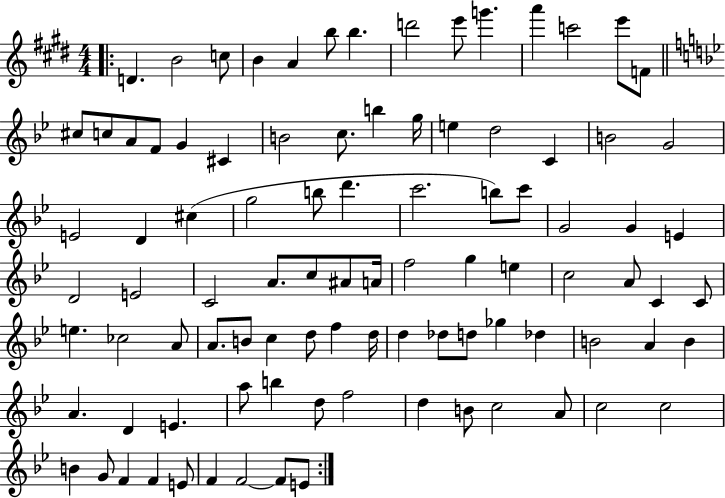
X:1
T:
M:4/4
L:1/8
K:E
|: =D3 B4 =c | B2 A2 b b3 | =d'4 e' =g'3 | a'2 =c'4 e' =F ||
K:Gm
^c =c A F G2 ^C2 | =B4 c3/2 =b2 g/2 | =e2 d4 C2 | =B4 G4 |
=E4 D2 (^c2 | g4 =b d'3 | c'6 =b) c' | G4 G2 =E2 |
D4 =E4 | C4 A3/2 c ^A =A/2 | f4 g2 =e2 | c4 A C2 C |
=e3 _c4 A | A3/2 =B c2 d f2 d/2 | d2 _d =d _g2 _d2 | =B4 A2 =B2 |
A3 D2 =E3 | a =b2 d f4 | d2 =B c4 A | c4 c4 |
=B2 G F2 F2 =E | F2 F4- F =E :|